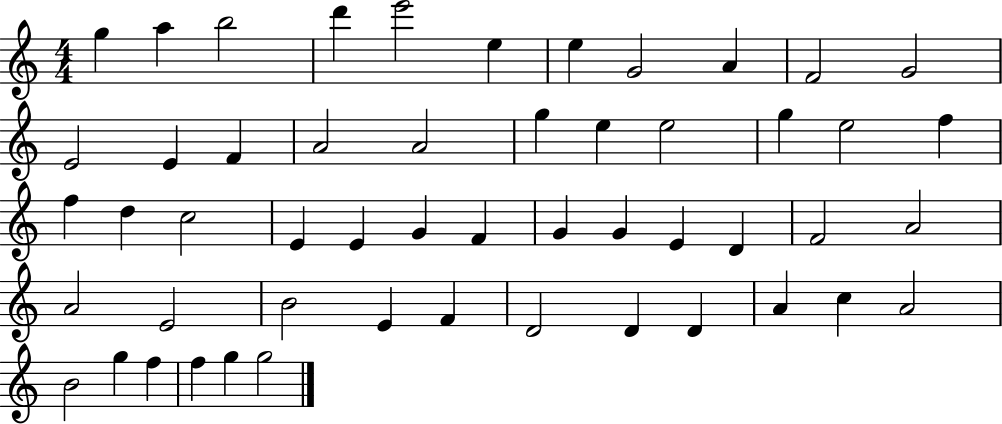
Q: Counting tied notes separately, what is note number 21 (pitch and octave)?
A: E5